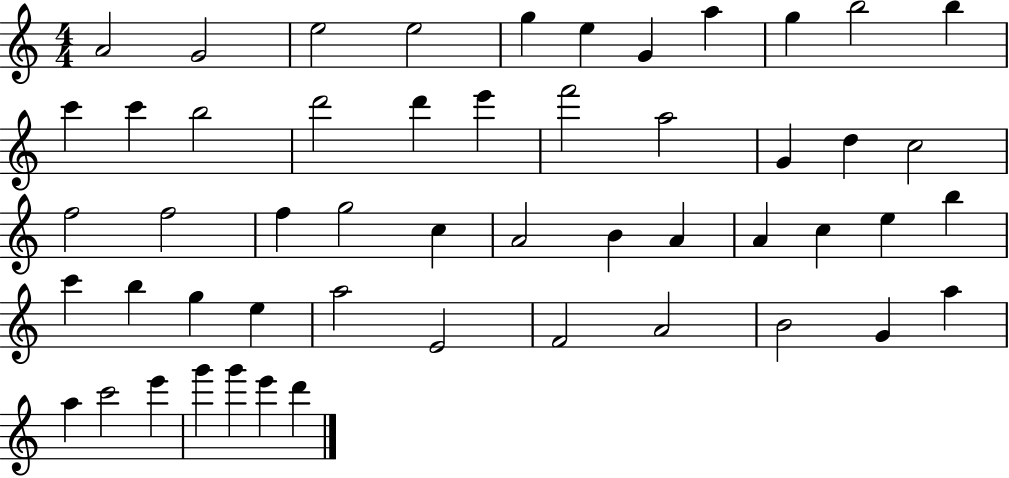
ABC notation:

X:1
T:
M:4/4
L:1/8
K:C
A4 G4 | e4 e4 | g2 e2 G2 a2 | g2 b4 b2 |
c'2 c'2 b4 | d'4 d'2 e'2 | f'4 a4 | G2 d2 c4 |
f4 f4 | f2 g4 c2 | A4 B2 A2 | A2 c2 e2 b2 |
c'2 b2 g2 e2 | a4 E4 | F4 A4 | B4 G2 a2 |
a2 c'4 e'2 | g'2 g'2 e'2 d'2 |]